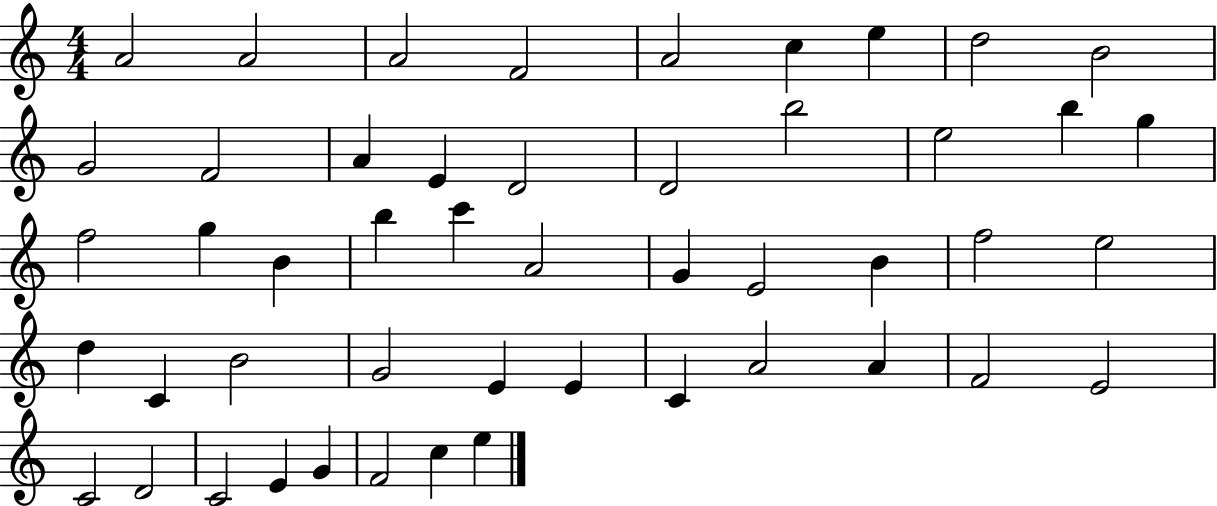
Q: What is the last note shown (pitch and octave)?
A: E5